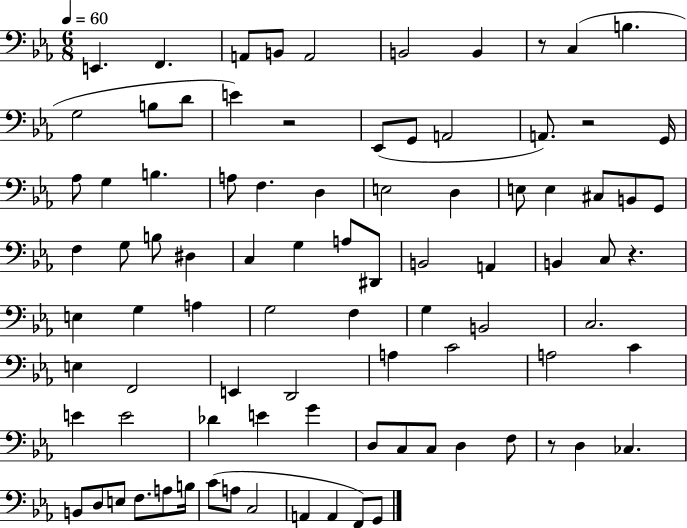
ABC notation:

X:1
T:
M:6/8
L:1/8
Q:1/4=60
K:Eb clef=bass
=E,,3 F,,3 | =A,, =B,, =A,,4 | =B,,4 =B,,2 | z (C,2 =B,3 |
G,4 =B, D | =E2) z4 | (E,, G,, =A,,4 | =A,,3/2) z4 G,,/2 |
A, G,2 =B,3 | =A, F,3 D,2 | =E,4 D,2 | =E, =E,2 ^C, =B,, G,, |
F,2 G, =B, ^D,2 | C,2 G,2 =A, ^D,, | =B,,4 =A,,2 | =B,,2 C, z3 |
=E,2 G,2 =A,2 | G,4 F,2 | G,2 =B,,4 | C,6 |
=E,2 F,,4 | =E,,2 D,,4 | =A,2 C4 | =A,4 C2 |
=E2 =E4 | _D2 =E2 G2 | D, C, C, D,2 F, | z D,2 _C,3 |
=B,, D, =E, F,3/2 =A, =B,/2 | (C =A, C,4 | =A,,2 =A,,2 F,,) G,, |]